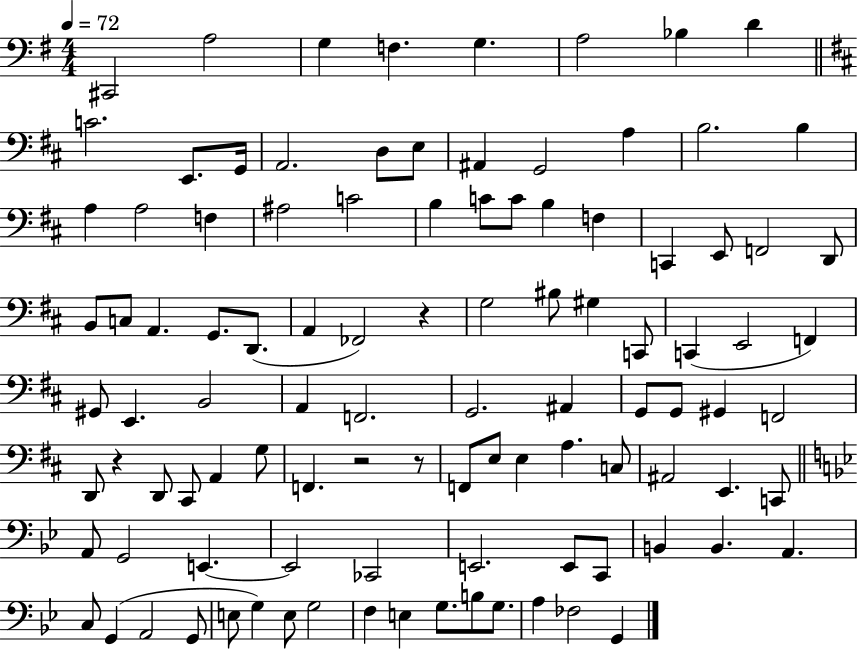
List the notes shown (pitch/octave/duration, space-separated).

C#2/h A3/h G3/q F3/q. G3/q. A3/h Bb3/q D4/q C4/h. E2/e. G2/s A2/h. D3/e E3/e A#2/q G2/h A3/q B3/h. B3/q A3/q A3/h F3/q A#3/h C4/h B3/q C4/e C4/e B3/q F3/q C2/q E2/e F2/h D2/e B2/e C3/e A2/q. G2/e. D2/e. A2/q Fb2/h R/q G3/h B#3/e G#3/q C2/e C2/q E2/h F2/q G#2/e E2/q. B2/h A2/q F2/h. G2/h. A#2/q G2/e G2/e G#2/q F2/h D2/e R/q D2/e C#2/e A2/q G3/e F2/q. R/h R/e F2/e E3/e E3/q A3/q. C3/e A#2/h E2/q. C2/e A2/e G2/h E2/q. E2/h Cb2/h E2/h. E2/e C2/e B2/q B2/q. A2/q. C3/e G2/q A2/h G2/e E3/e G3/q E3/e G3/h F3/q E3/q G3/e. B3/e G3/e. A3/q Fb3/h G2/q